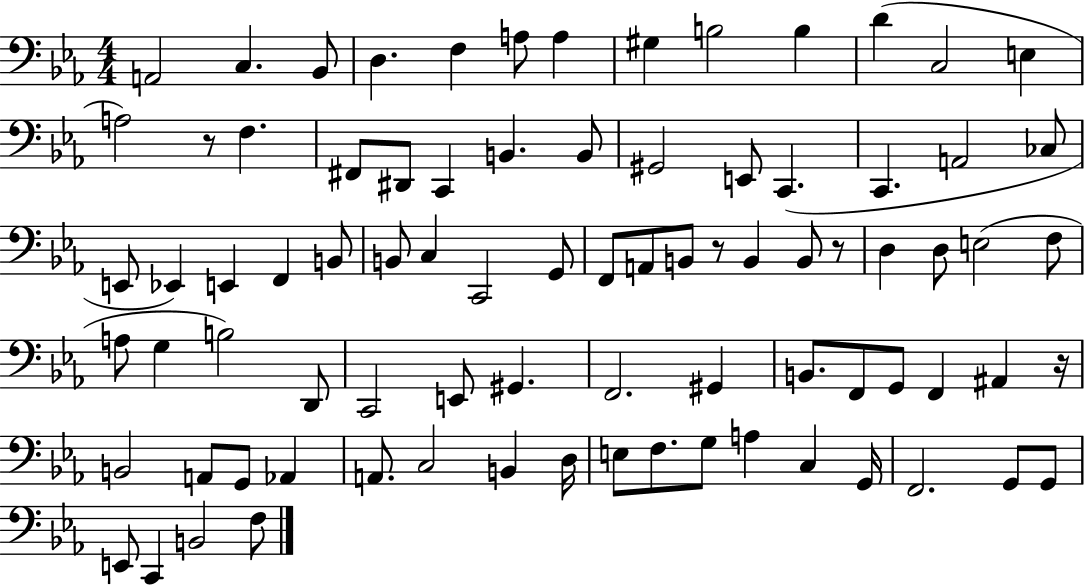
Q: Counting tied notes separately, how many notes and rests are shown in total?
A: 83